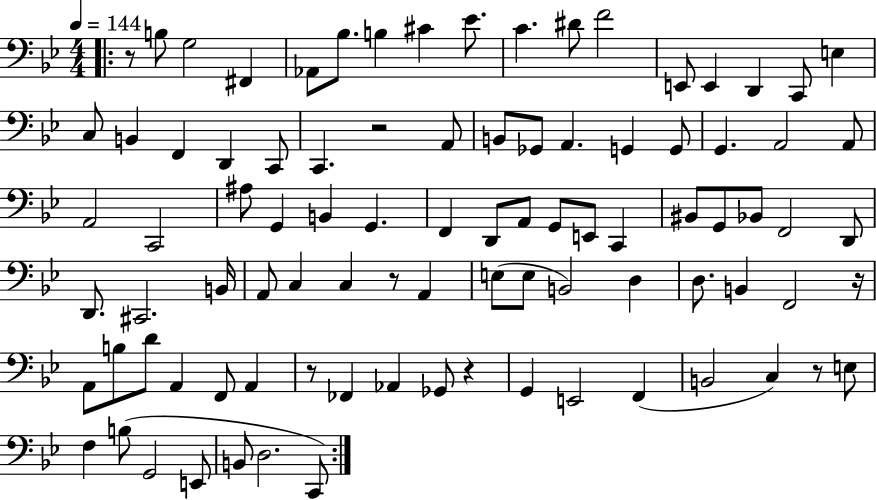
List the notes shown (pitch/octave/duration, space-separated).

R/e B3/e G3/h F#2/q Ab2/e Bb3/e. B3/q C#4/q Eb4/e. C4/q. D#4/e F4/h E2/e E2/q D2/q C2/e E3/q C3/e B2/q F2/q D2/q C2/e C2/q. R/h A2/e B2/e Gb2/e A2/q. G2/q G2/e G2/q. A2/h A2/e A2/h C2/h A#3/e G2/q B2/q G2/q. F2/q D2/e A2/e G2/e E2/e C2/q B#2/e G2/e Bb2/e F2/h D2/e D2/e. C#2/h. B2/s A2/e C3/q C3/q R/e A2/q E3/e E3/e B2/h D3/q D3/e. B2/q F2/h R/s A2/e B3/e D4/e A2/q F2/e A2/q R/e Fb2/q Ab2/q Gb2/e R/q G2/q E2/h F2/q B2/h C3/q R/e E3/e F3/q B3/e G2/h E2/e B2/e D3/h. C2/e